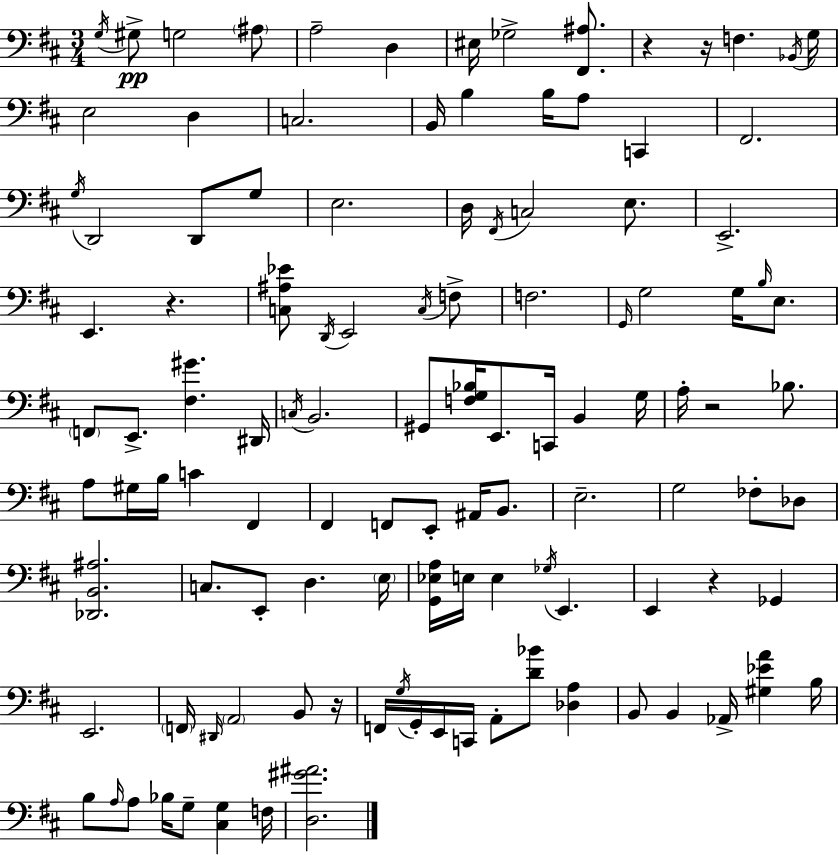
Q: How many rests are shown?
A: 6